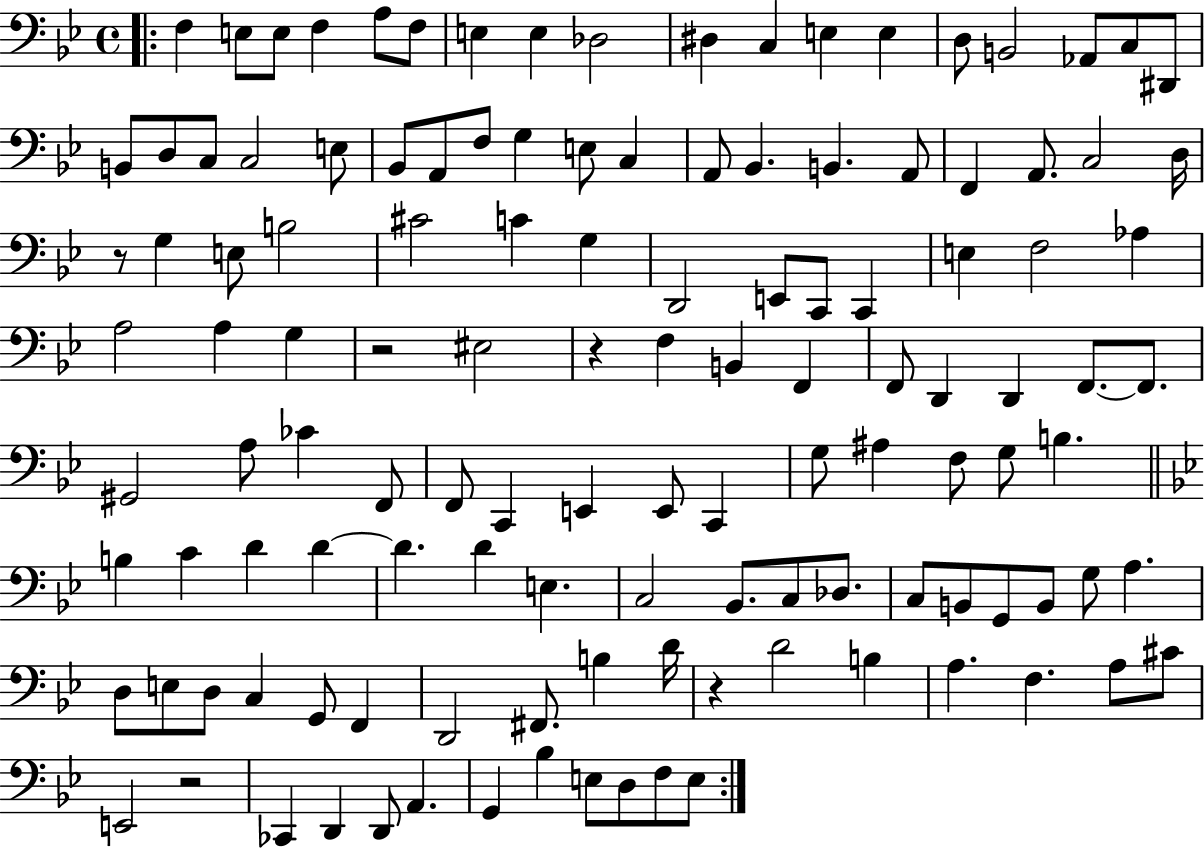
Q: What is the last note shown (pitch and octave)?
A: E3